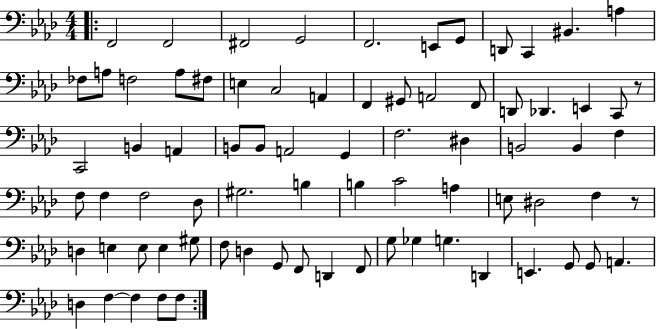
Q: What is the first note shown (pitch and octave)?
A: F2